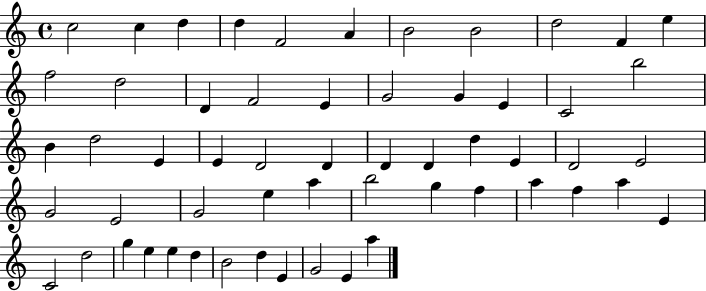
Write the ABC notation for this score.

X:1
T:
M:C
L:1/8
K:C
c4 c2 d2 | d2 F4 A2 | B4 B4 | d4 F2 e2 |
f4 d4 | D2 F4 E2 | G4 G2 E2 | C4 b4 |
B2 d4 E2 | E2 D4 D2 | D2 D2 d2 E2 | D4 E4 |
G4 E4 | G4 e2 a2 | b4 g2 f2 | a2 f2 a2 E2 |
C4 d4 | g2 e2 e2 d2 | B4 d2 E2 | G4 E2 a2 |]